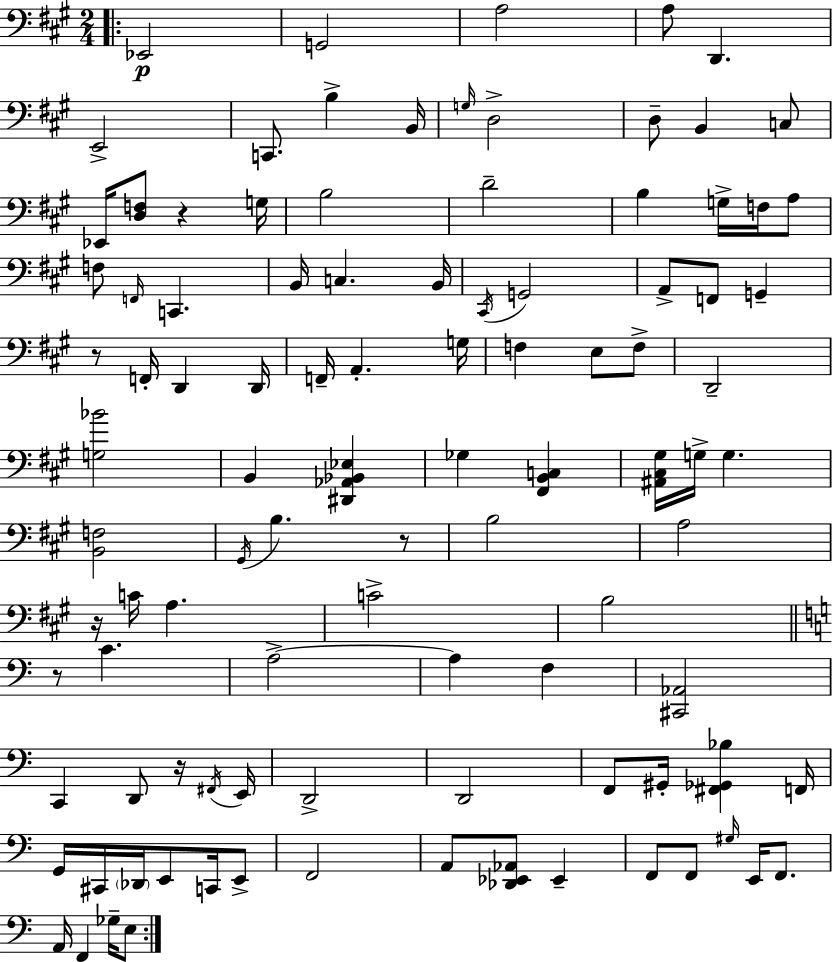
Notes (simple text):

Eb2/h G2/h A3/h A3/e D2/q. E2/h C2/e. B3/q B2/s {G3/s} D3/h D3/e B2/q C3/e Eb2/s [D3,F3]/e R/q G3/s B3/h D4/h B3/q G3/s F3/s A3/e F3/e {F2/s} C2/q. B2/s C3/q. B2/s {C#2/s} G2/h A2/e F2/e G2/q R/e F2/s D2/q D2/s F2/s A2/q. G3/s F3/q E3/e F3/e D2/h [G3,Bb4]/h B2/q [D#2,Ab2,Bb2,Eb3]/q Gb3/q [F#2,B2,C3]/q [A#2,C#3,G#3]/s G3/s G3/q. [B2,F3]/h {G#2/s} B3/q. R/e B3/h A3/h R/s C4/s A3/q. C4/h B3/h R/e C4/q. A3/h A3/q F3/q [C#2,Ab2]/h C2/q D2/e R/s {F#2/s} E2/s D2/h D2/h F2/e G#2/s [F#2,Gb2,Bb3]/q F2/s G2/s C#2/s Db2/s E2/e C2/s E2/e F2/h A2/e [Db2,Eb2,Ab2]/e Eb2/q F2/e F2/e {G#3/s} E2/s F2/e. A2/s F2/q Gb3/s E3/e